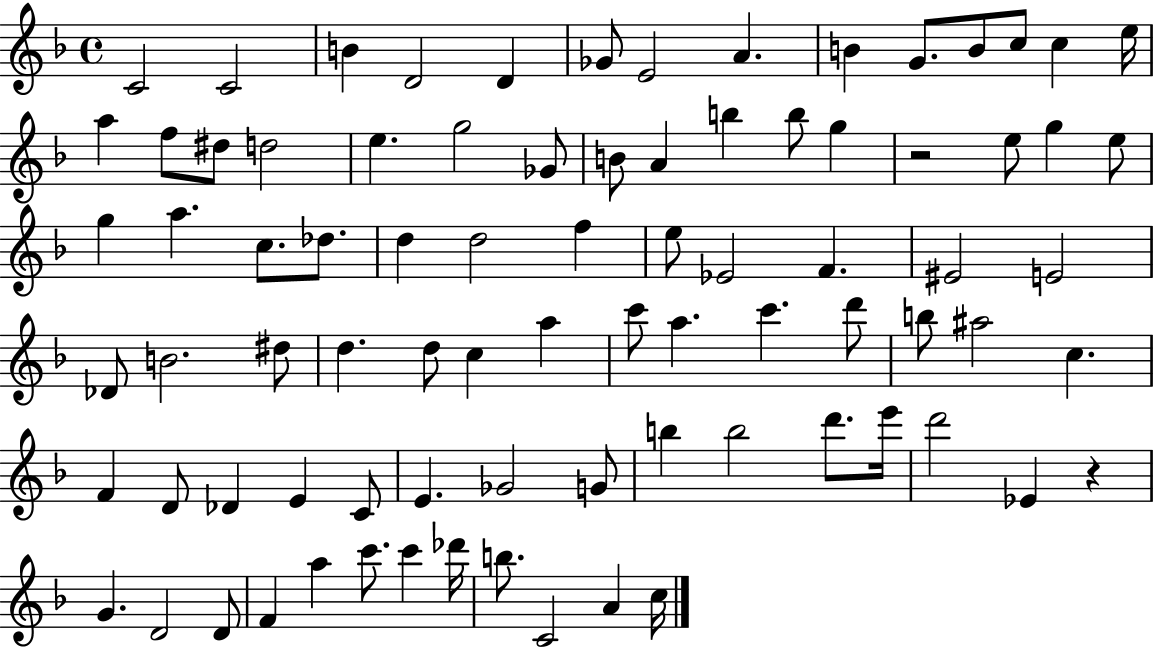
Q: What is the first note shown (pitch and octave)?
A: C4